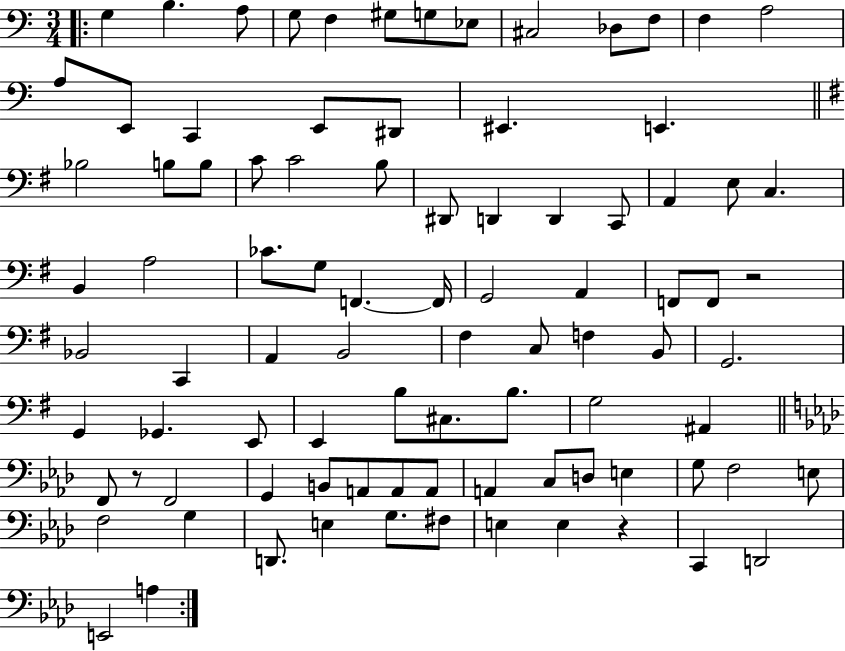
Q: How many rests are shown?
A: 3